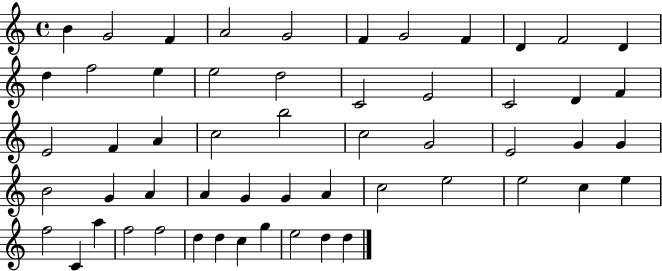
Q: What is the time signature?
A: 4/4